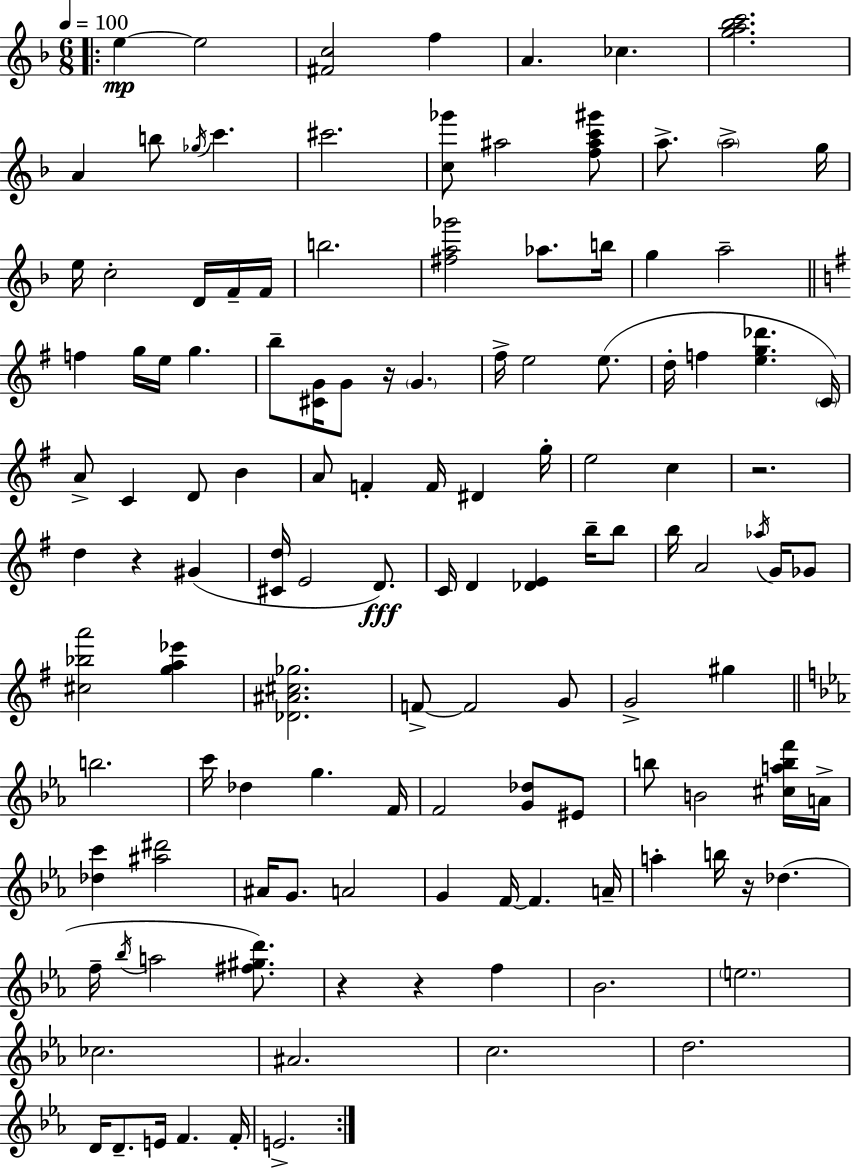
{
  \clef treble
  \numericTimeSignature
  \time 6/8
  \key f \major
  \tempo 4 = 100
  \repeat volta 2 { \bar ".|:" e''4~\mp e''2 | <fis' c''>2 f''4 | a'4. ces''4. | <g'' a'' bes'' c'''>2. | \break a'4 b''8 \acciaccatura { ges''16 } c'''4. | cis'''2. | <c'' ges'''>8 ais''2 <f'' ais'' c''' gis'''>8 | a''8.-> \parenthesize a''2-> g''16 | \break e''16 c''2-. d'16 f'16-- f'16 | b''2. | <fis'' a'' ges'''>2 aes''8. b''16 | g''4 a''2-- | \break \bar "||" \break \key g \major f''4 g''16 e''16 g''4. | b''8-- <cis' g'>16 g'8 r16 \parenthesize g'4. | fis''16-> e''2 e''8.( | d''16-. f''4 <e'' g'' des'''>4. \parenthesize c'16) | \break a'8-> c'4 d'8 b'4 | a'8 f'4-. f'16 dis'4 g''16-. | e''2 c''4 | r2. | \break d''4 r4 gis'4( | <cis' d''>16 e'2 d'8.\fff) | c'16 d'4 <des' e'>4 b''16-- b''8 | b''16 a'2 \acciaccatura { aes''16 } g'16 ges'8 | \break <cis'' bes'' a'''>2 <g'' a'' ees'''>4 | <des' ais' cis'' ges''>2. | f'8->~ f'2 g'8 | g'2-> gis''4 | \break \bar "||" \break \key c \minor b''2. | c'''16 des''4 g''4. f'16 | f'2 <g' des''>8 eis'8 | b''8 b'2 <cis'' a'' b'' f'''>16 a'16-> | \break <des'' c'''>4 <ais'' dis'''>2 | ais'16 g'8. a'2 | g'4 f'16~ f'4. a'16-- | a''4-. b''16 r16 des''4.( | \break f''16-- \acciaccatura { bes''16 } a''2 <fis'' gis'' d'''>8.) | r4 r4 f''4 | bes'2. | \parenthesize e''2. | \break ces''2. | ais'2. | c''2. | d''2. | \break d'16 d'8.-- e'16 f'4. f'16-. | e'2.-> | }
}